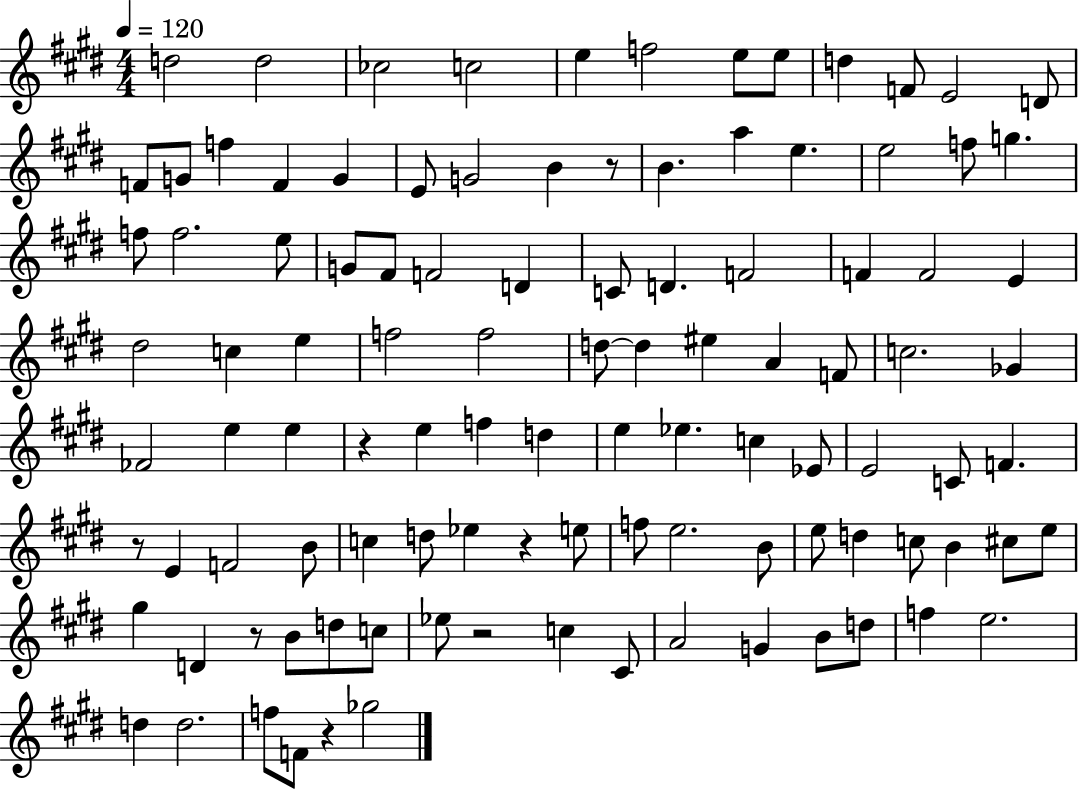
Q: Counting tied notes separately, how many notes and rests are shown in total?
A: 106